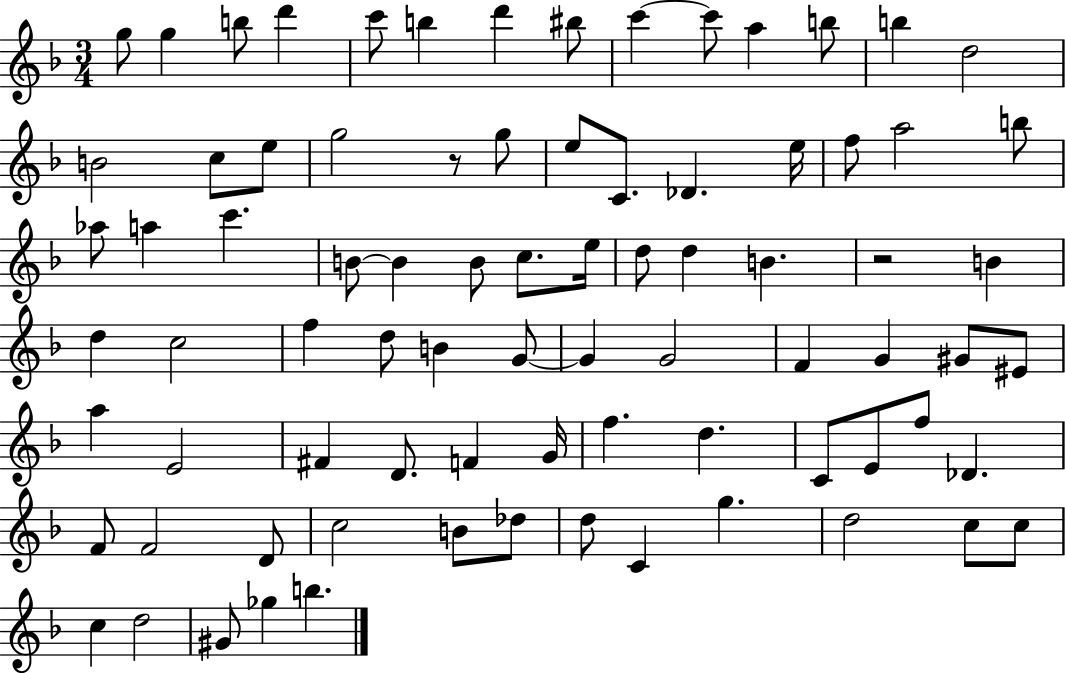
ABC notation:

X:1
T:
M:3/4
L:1/8
K:F
g g2 =b d'2 | c' =b2 d'2 ^b | c'2- c' a2 =b | =b2 d4 |
=B4 c e | g4 z g | e C3/2 _D3 e/2 | f a4 =b |
_a =a2 c'3 | =B- =B2 =B c3/2 e/2 | d d2 =B3 | z4 =B2 |
d2 c4 | f2 d =B2 G- | G2 G4 | F2 G2 ^G ^E |
a2 E4 | ^F2 D3/2 =F2 G/2 | f3 d3 | C E f _D3 |
F F4 D | c4 =B _d | d C2 g3 | d4 c c |
c2 d4 | ^G _g2 =b3 |]